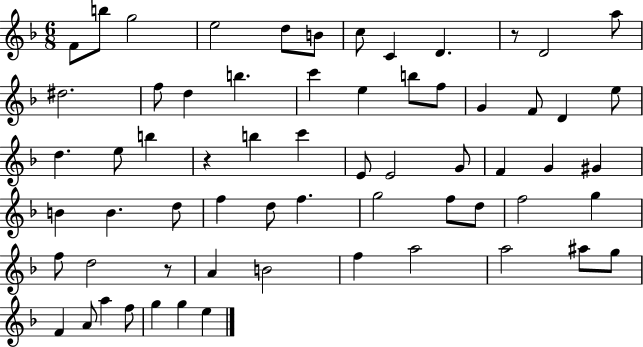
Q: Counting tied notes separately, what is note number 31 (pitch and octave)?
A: G4